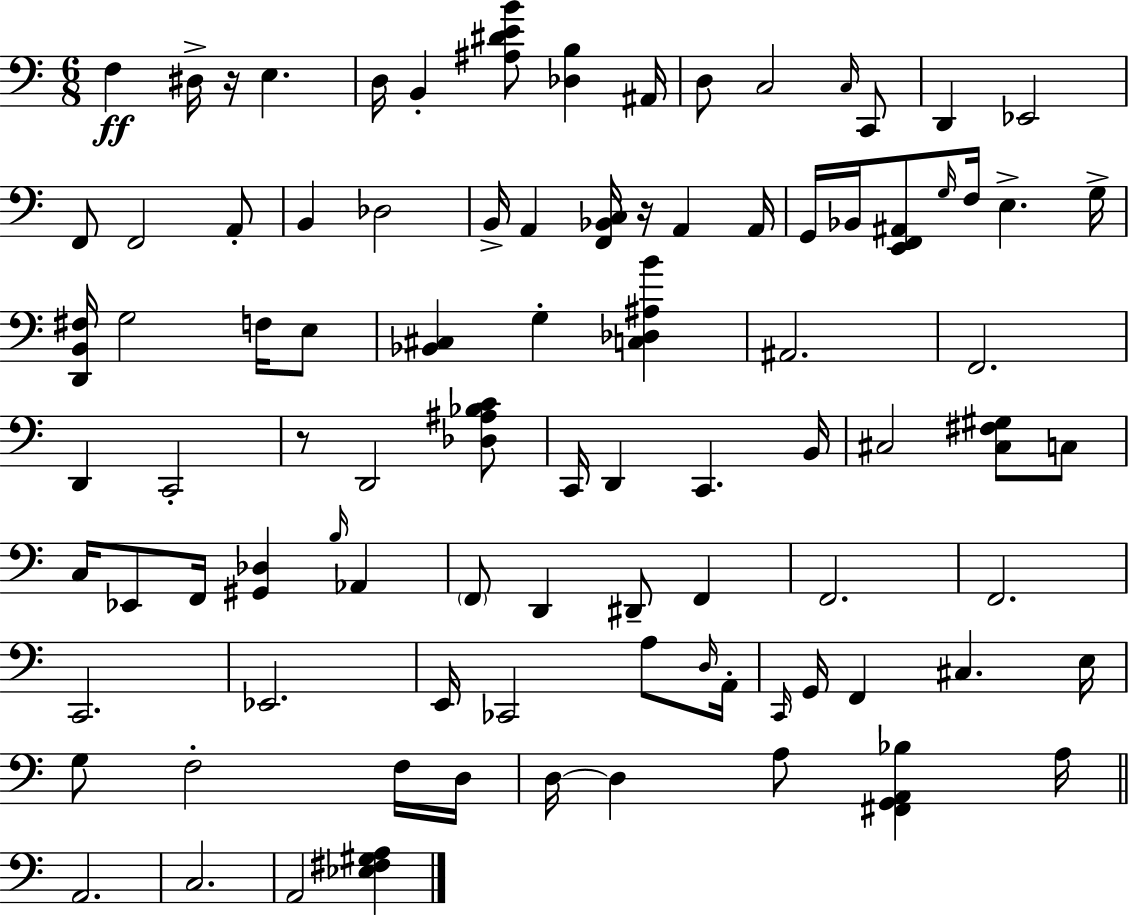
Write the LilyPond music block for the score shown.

{
  \clef bass
  \numericTimeSignature
  \time 6/8
  \key a \minor
  f4\ff dis16-> r16 e4. | d16 b,4-. <ais dis' e' b'>8 <des b>4 ais,16 | d8 c2 \grace { c16 } c,8 | d,4 ees,2 | \break f,8 f,2 a,8-. | b,4 des2 | b,16-> a,4 <f, bes, c>16 r16 a,4 a,16 | g,16 bes,16 <e, f, ais,>8 \grace { g16 } f16 e4.-> g16-> | \break <d, b, fis>16 g2 f16 e8 | <bes, cis>4 g4-. <c des ais b'>4 | ais,2. | f,2. | \break d,4 c,2-. | r8 d,2 <des ais bes c'>8 | c,16 d,4 c,4. b,16 | cis2 <cis fis gis>8 c8 | \break c16 ees,8 f,16 <gis, des>4 \grace { b16 } aes,4 | \parenthesize f,8 d,4 dis,8-- f,4 | f,2. | f,2. | \break c,2. | ees,2. | e,16 ces,2 a8 \grace { d16 } a,16-. | \grace { c,16 } g,16 f,4 cis4. e16 | \break g8 f2-. f16 d16 | d16~ d4 a8 <fis, g, a, bes>4 a16 | \bar "||" \break \key c \major a,2. | c2. | a,2 <ees fis gis a>4 | \bar "|."
}